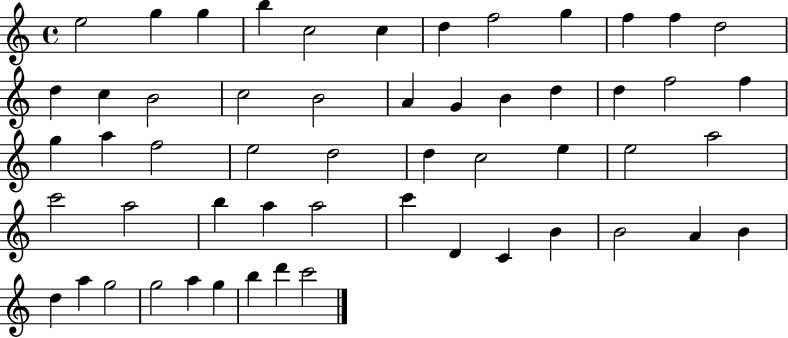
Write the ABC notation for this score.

X:1
T:
M:C
L:1/8
K:C
e4 g2 g2 | b2 c4 c2 | d2 f4 g2 | f2 f2 d4 |
d2 c2 B4 | c4 B4 | A2 G2 B2 d2 | d2 f4 f2 |
g2 a2 f4 | e4 d4 | d2 c4 e2 | e4 a4 |
c'4 a4 | b2 a2 a4 | c'2 D2 C2 B2 | B4 A2 B2 |
d2 a2 g4 | g4 a2 g2 | b2 d'2 c'4 |]